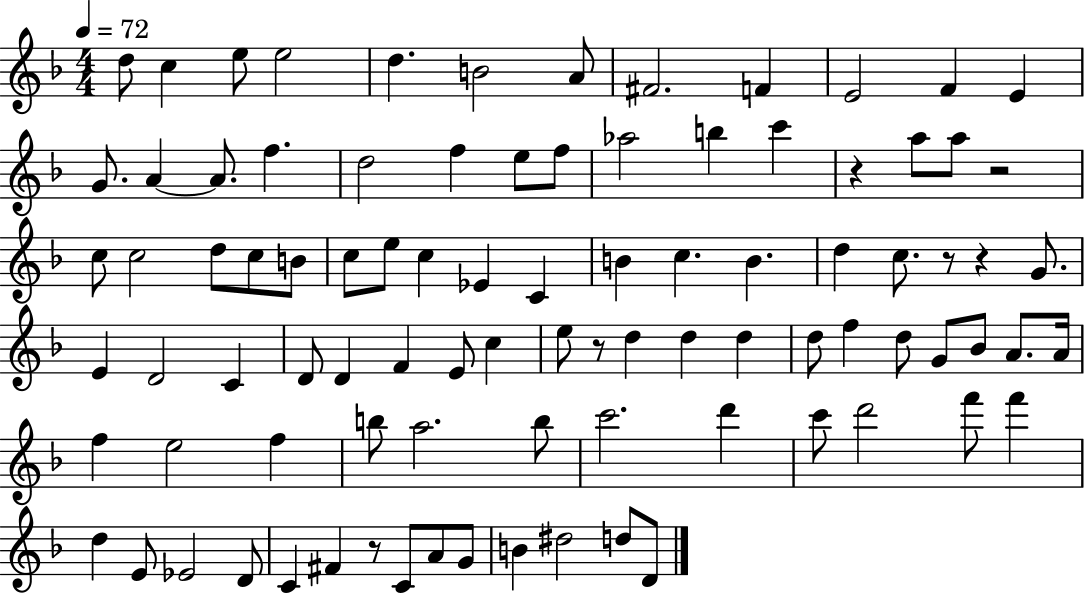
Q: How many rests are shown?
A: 6